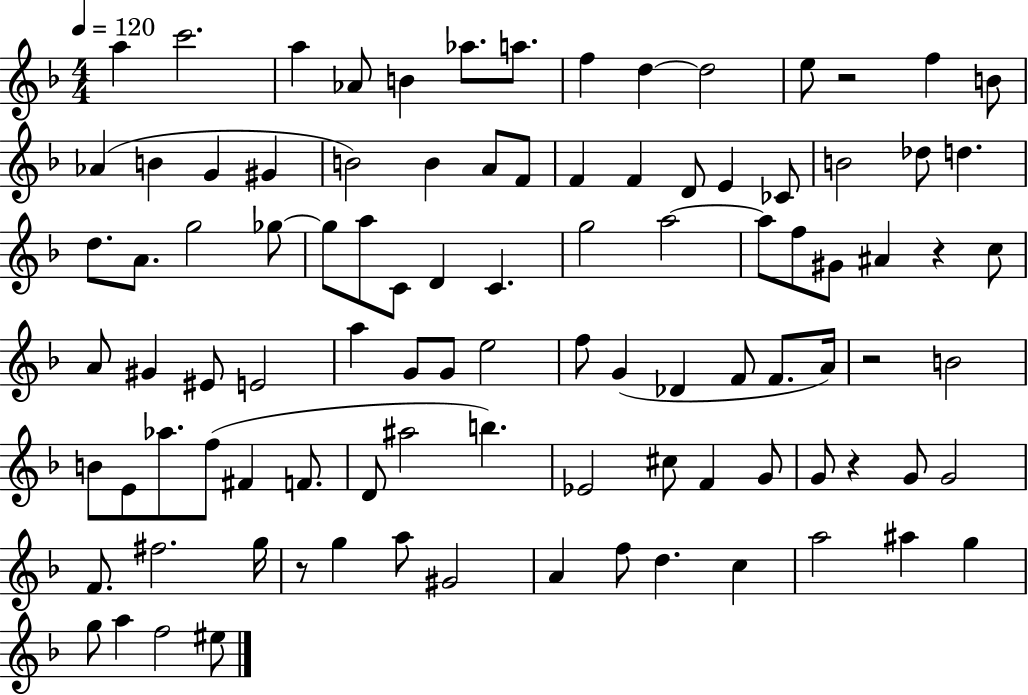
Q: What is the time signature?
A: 4/4